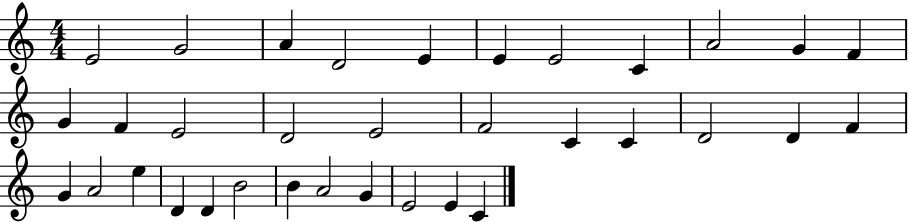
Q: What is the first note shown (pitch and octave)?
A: E4